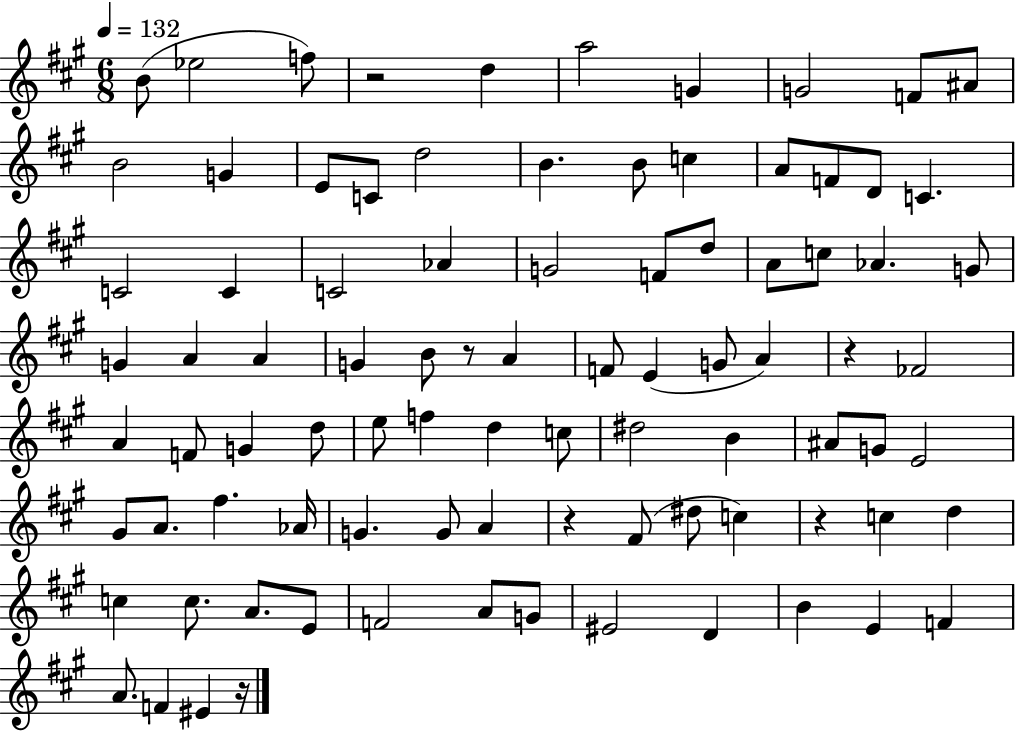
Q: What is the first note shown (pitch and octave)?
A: B4